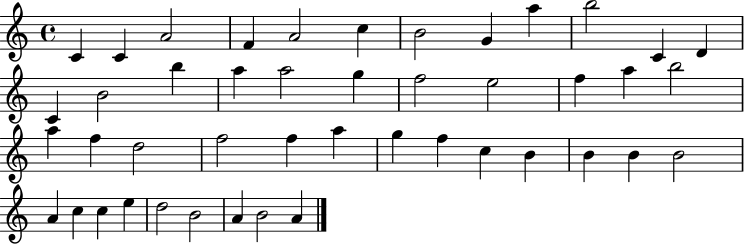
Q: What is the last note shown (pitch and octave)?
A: A4